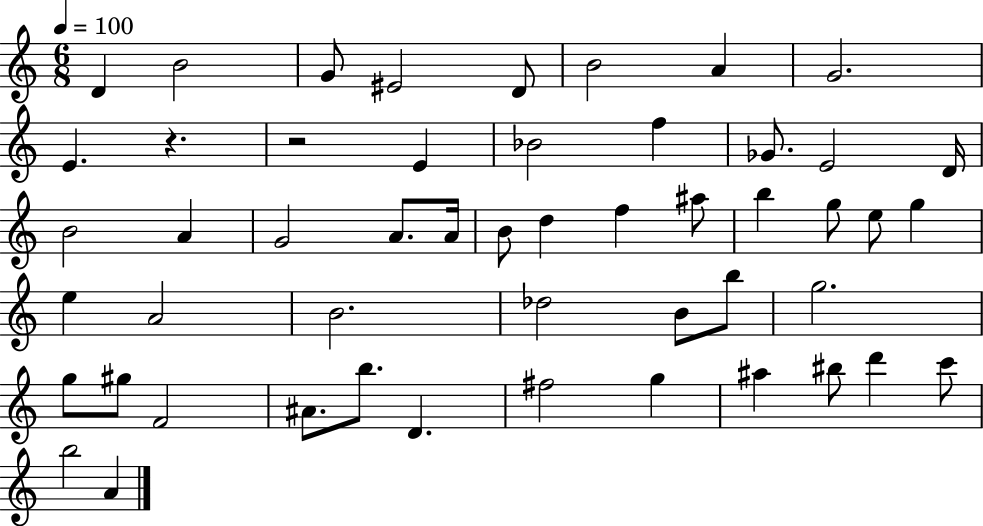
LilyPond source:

{
  \clef treble
  \numericTimeSignature
  \time 6/8
  \key c \major
  \tempo 4 = 100
  d'4 b'2 | g'8 eis'2 d'8 | b'2 a'4 | g'2. | \break e'4. r4. | r2 e'4 | bes'2 f''4 | ges'8. e'2 d'16 | \break b'2 a'4 | g'2 a'8. a'16 | b'8 d''4 f''4 ais''8 | b''4 g''8 e''8 g''4 | \break e''4 a'2 | b'2. | des''2 b'8 b''8 | g''2. | \break g''8 gis''8 f'2 | ais'8. b''8. d'4. | fis''2 g''4 | ais''4 bis''8 d'''4 c'''8 | \break b''2 a'4 | \bar "|."
}